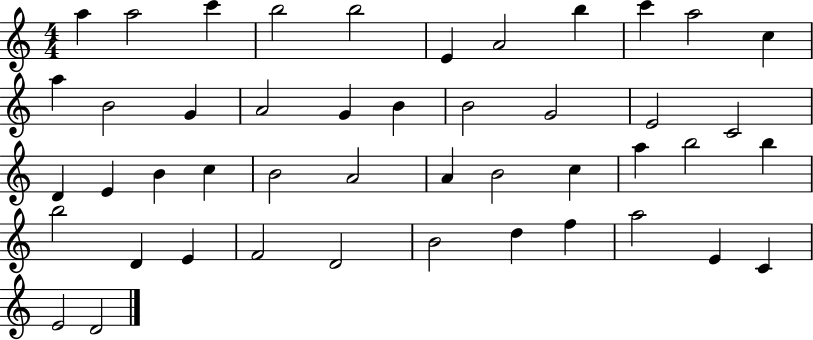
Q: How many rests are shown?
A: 0